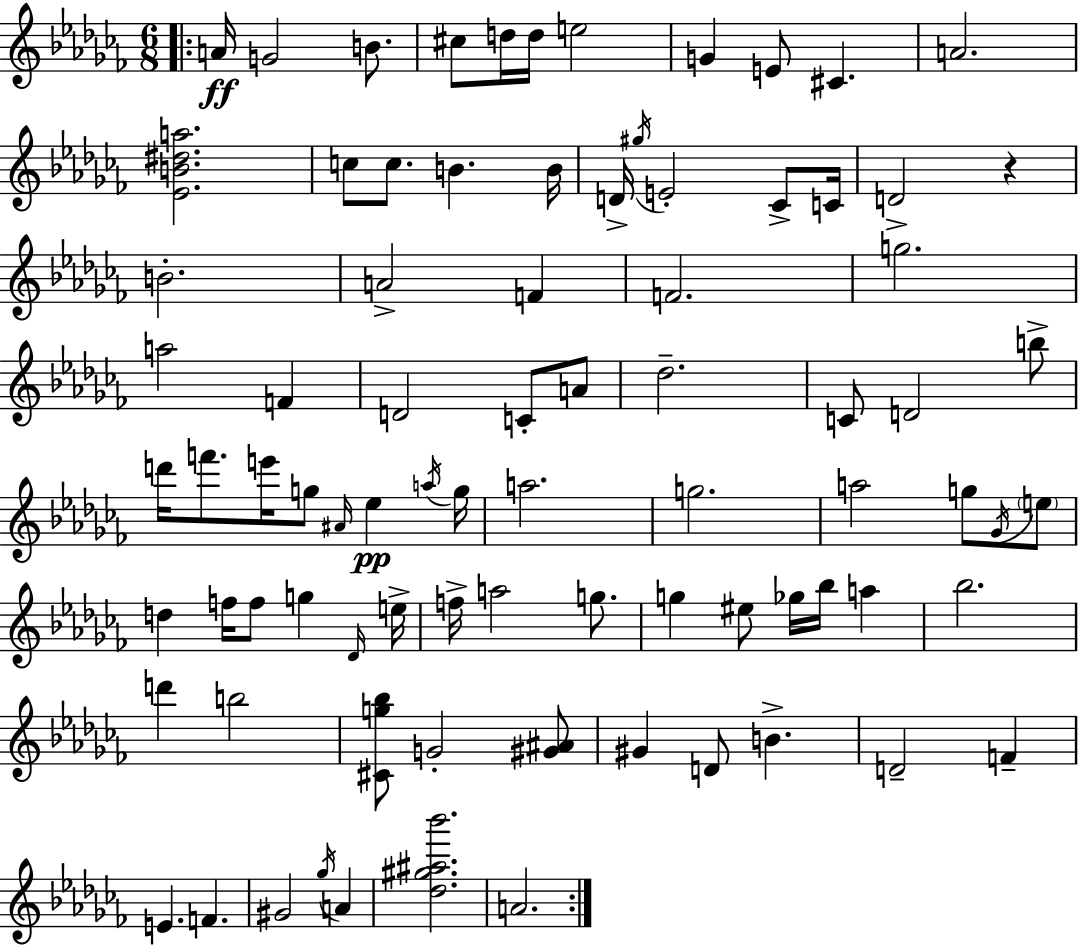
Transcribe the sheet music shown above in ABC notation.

X:1
T:
M:6/8
L:1/8
K:Abm
|: !ff!=A/2 =G4 =B3/2 | ^c =d/2 =d/2 =e4 | =G2 =E ^C3 | =A6 |
[E=B^d=a]6 | =c =c3/2 =B3 =B/2 | !accent!=D/2 {/^g/2} .=E4 !accent!C =C/2 | !accent!=D4 z2 |
.=B6 | !accent!=A4 =F2 | =F6 | =g6 |
=a4 =F2 | =D4 .=C =A | !tenuto!d6 | =C =D4 !accent!=b |
=d'/2 =f'3/2 =e'/2 =g {^A/2} !pp!_e2 {/=a/2} =g/2 | =a6 | =g6 | =a4 =g {/_G/2} =e |
=d2 =f/2 =f =g2 {_D/2} !accent!=e/2 | !accent!=f/2 =a4 =g3/2 | =g2 ^e _g/2 b/2 =a2 | b6 |
=d'2 =b4 | [^C=gb] .=G4 [^G^A] | ^G2 =D !accent!=B3 | !tenuto!=D4 !tenuto!=F2 |
=E3 =F3 | ^G4 {/_g/2} =A2 | [d^g^ab']6 | =A6 :|